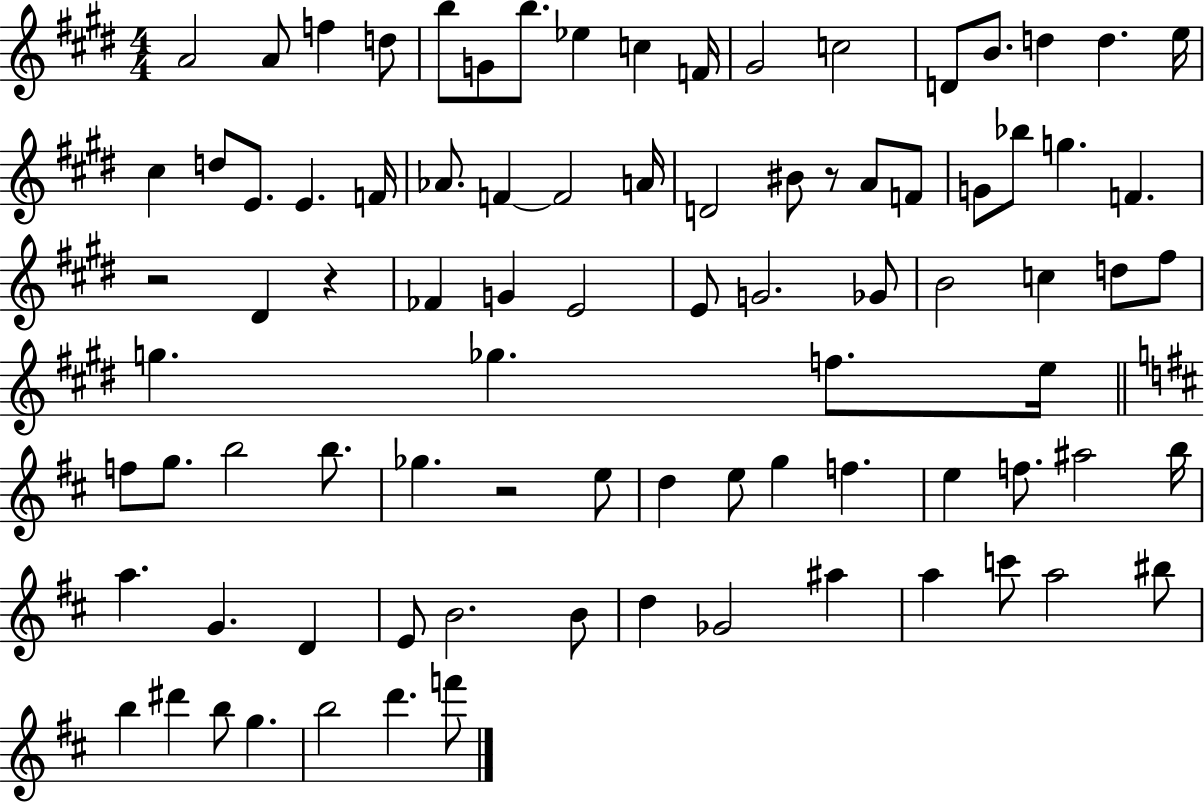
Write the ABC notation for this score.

X:1
T:
M:4/4
L:1/8
K:E
A4 A =f2 =d | b =G b3/2 _e2 =c2 =F/2 | G4 =c4 | =D B3/2 =d2 =d3 e/2 |
c2 =d E3/2 E3 =F/2 | _A3/2 =F2- =F4 =A/2 | =D4 ^B z A =F | =G _b =g3 =F3 |
z4 D2 z2 | _F2 =G2 E4 | E =G6 _G | B4 =c2 =d f |
=g3 _g3 =f3/2 e/2 ||
K:D
=f g3/2 b4 b3/2 | _g3 z4 e | d2 e g2 =f3 | e2 =f3/2 ^a4 b/2 |
a3 G3 D2 | E B6 B | d2 _G4 ^a2 | a2 =c' a4 ^b |
b2 ^d'2 b g3 | b4 d'3 =f' |]